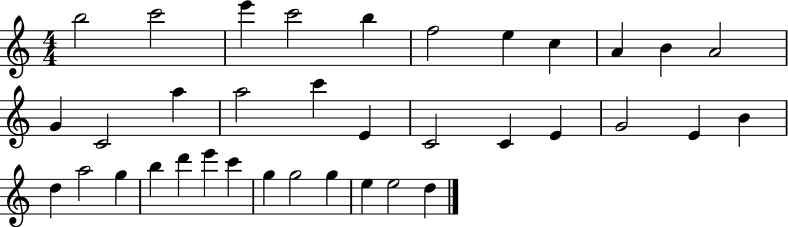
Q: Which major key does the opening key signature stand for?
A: C major